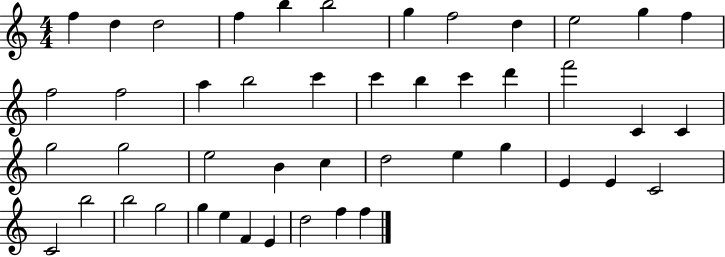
F5/q D5/q D5/h F5/q B5/q B5/h G5/q F5/h D5/q E5/h G5/q F5/q F5/h F5/h A5/q B5/h C6/q C6/q B5/q C6/q D6/q F6/h C4/q C4/q G5/h G5/h E5/h B4/q C5/q D5/h E5/q G5/q E4/q E4/q C4/h C4/h B5/h B5/h G5/h G5/q E5/q F4/q E4/q D5/h F5/q F5/q